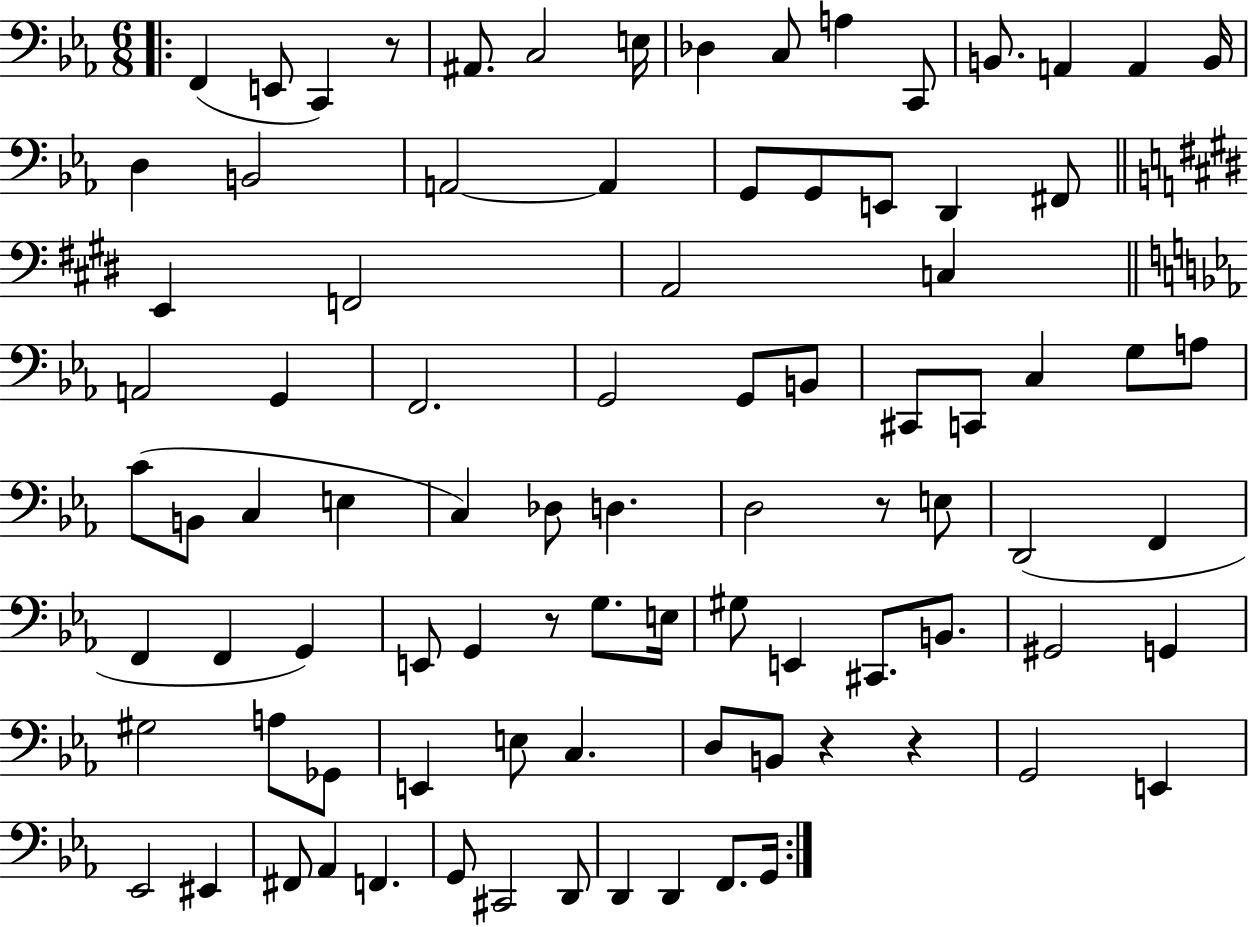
X:1
T:
M:6/8
L:1/8
K:Eb clef=bass
|: (F,,2 =E,, C,,2) z | ^A,,3/2 C,4 =E,/2 | _D,2 C, =A,2 C,, | =B,,3/2 =A,,2 =A,,2 =B,,/2 |
D,2 =B,,4 | =A,,4- =A,,2 | G,, G,, =E,, D,,2 ^F,, ||
K:E clef=bass
E,,2 =F,,4 | A,,4 =C,2 ||
K:Eb clef=bass
=A,,4 G,,2 | F,,6 | G,,4 G,, =B,, | ^C,, =C,, =C,2 G, =A, |
(C =B,, C,2 =E,2 | C,2) _D, =D,3 | D,4 z =E, | (D,,4 F,,2 |
F,,2 F,,2 G,,2) | =E,, G,,2 z G,3/2 =E,/2 | ^G, =E,,2 ^C,,3/2 =B,,3/2 | ^G,,4 =G,,2 |
^G,4 =A, _G,, | =E,,2 =E, C,3 | D, =B,, z2 z2 | G,,4 =E,,2 |
E,,4 ^E,,2 | ^F,, A,,2 =F,,3 | G,, ^C,,4 D,, | D,,2 D,,2 F,,3/2 G,,/2 :|